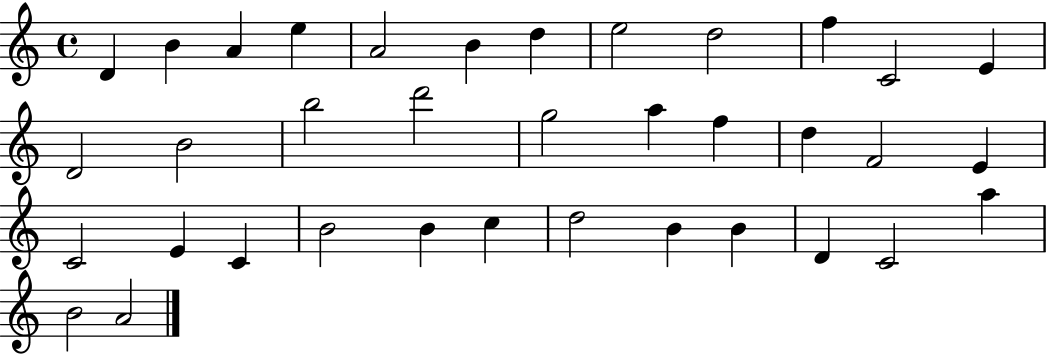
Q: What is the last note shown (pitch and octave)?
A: A4